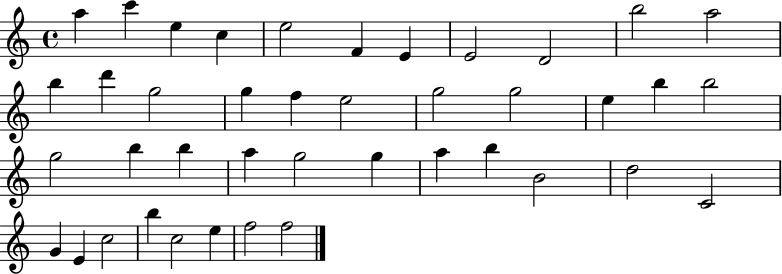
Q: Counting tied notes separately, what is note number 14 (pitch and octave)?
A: G5